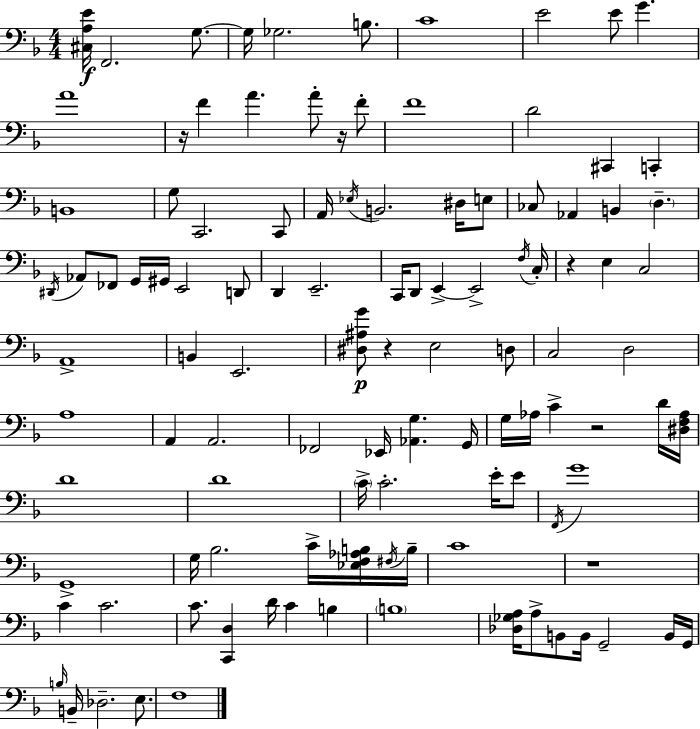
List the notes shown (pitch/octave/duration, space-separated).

[C#3,A3,E4]/s F2/h. G3/e. G3/s Gb3/h. B3/e. C4/w E4/h E4/e G4/q. A4/w R/s F4/q A4/q. A4/e R/s F4/e F4/w D4/h C#2/q C2/q B2/w G3/e C2/h. C2/e A2/s {Eb3/s} B2/h. D#3/s E3/e Cb3/e Ab2/q B2/q D3/q. {D#2/s} Ab2/e Fb2/e G2/s G#2/s E2/h D2/e D2/q E2/h. C2/s D2/e E2/q E2/h {F3/s} C3/s R/q E3/q C3/h A2/w B2/q E2/h. [D#3,A#3,G4]/e R/q E3/h D3/e C3/h D3/h A3/w A2/q A2/h. Fb2/h Eb2/s [Ab2,G3]/q. G2/s G3/s Ab3/s C4/q R/h D4/s [D#3,F3,Ab3]/s D4/w D4/w C4/s C4/h. E4/s E4/e {F2/s} G4/w G2/w G3/s Bb3/h. C4/s [Eb3,F3,Ab3,B3]/s {F#3/s} B3/s C4/w R/w C4/q C4/h. C4/e. [C2,D3]/q D4/s C4/q B3/q B3/w [Db3,Gb3,A3]/s A3/e B2/e B2/s G2/h B2/s G2/s {B3/s} B2/s Db3/h. E3/e. F3/w